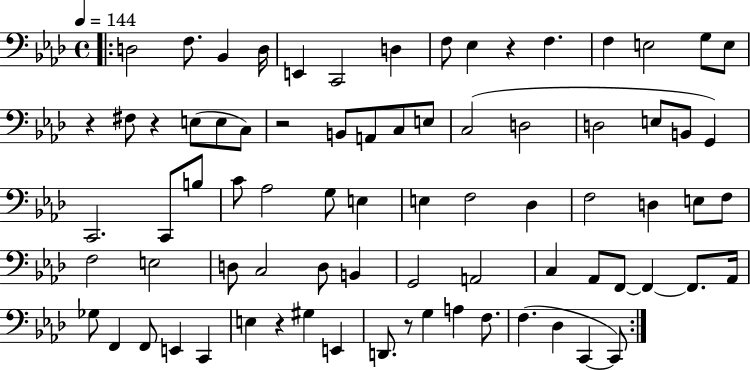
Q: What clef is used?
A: bass